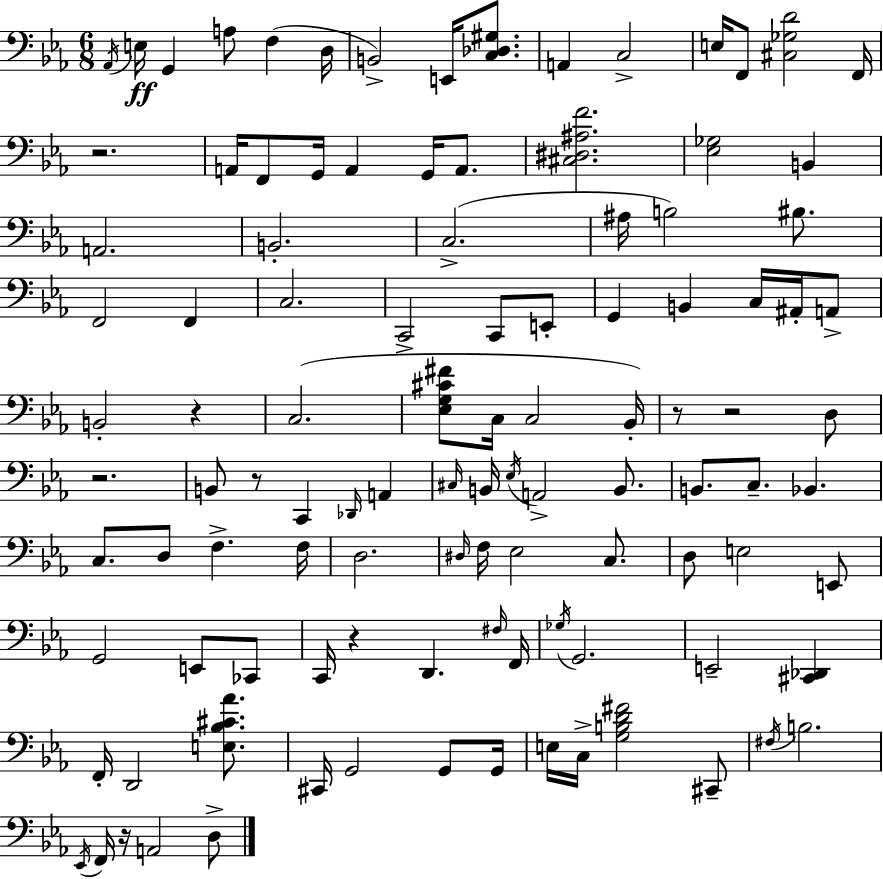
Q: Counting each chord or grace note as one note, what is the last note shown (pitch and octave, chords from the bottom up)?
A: D3